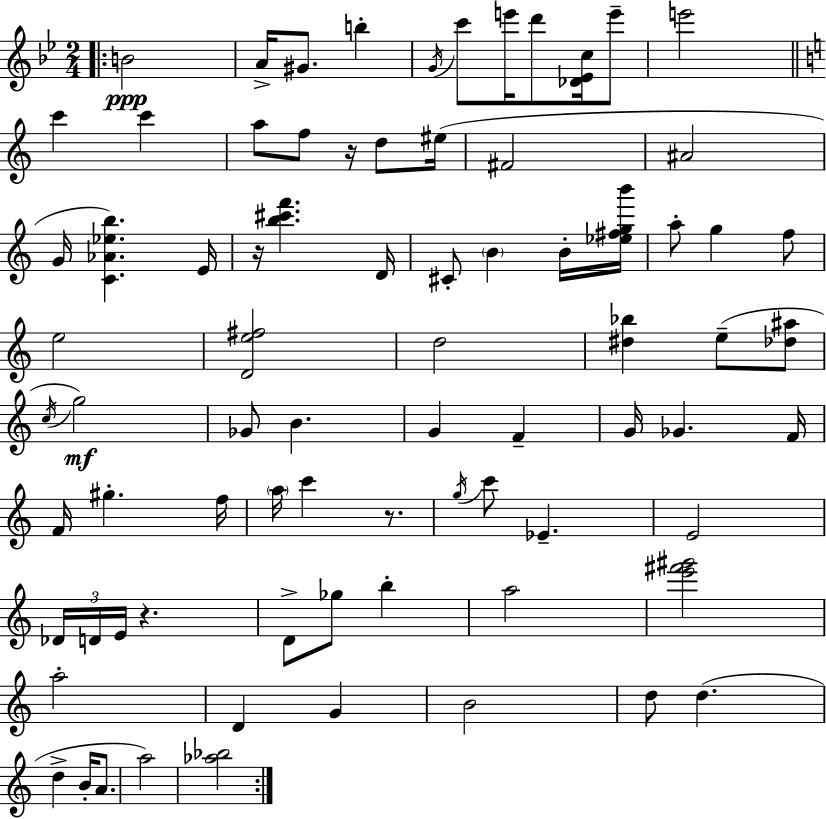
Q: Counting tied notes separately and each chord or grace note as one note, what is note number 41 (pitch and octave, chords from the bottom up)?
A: B4